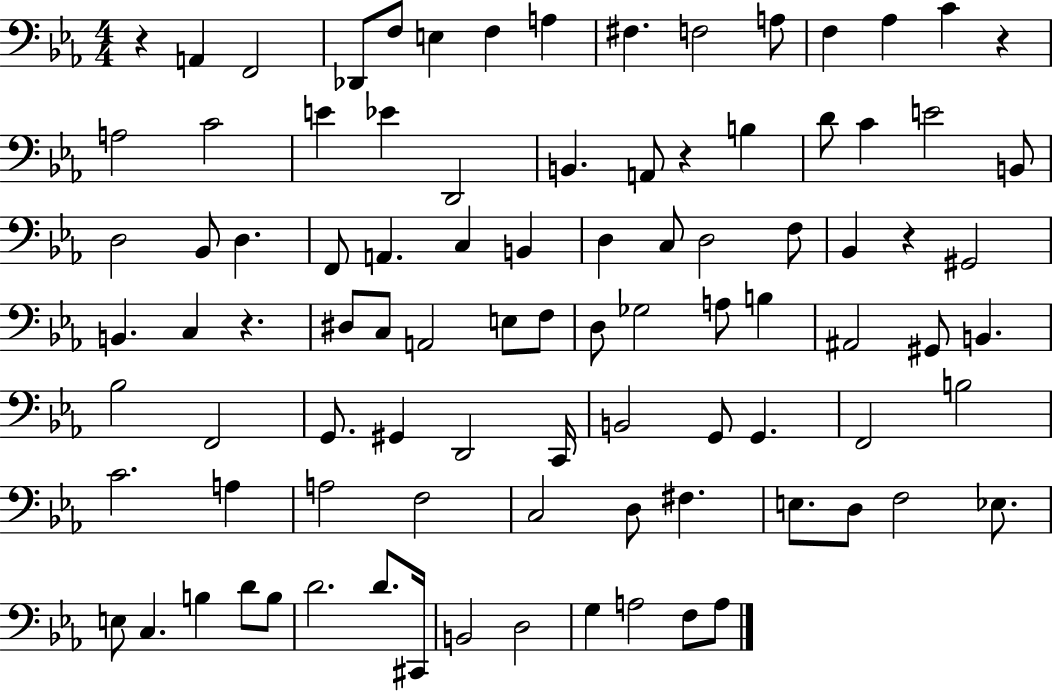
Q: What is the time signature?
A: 4/4